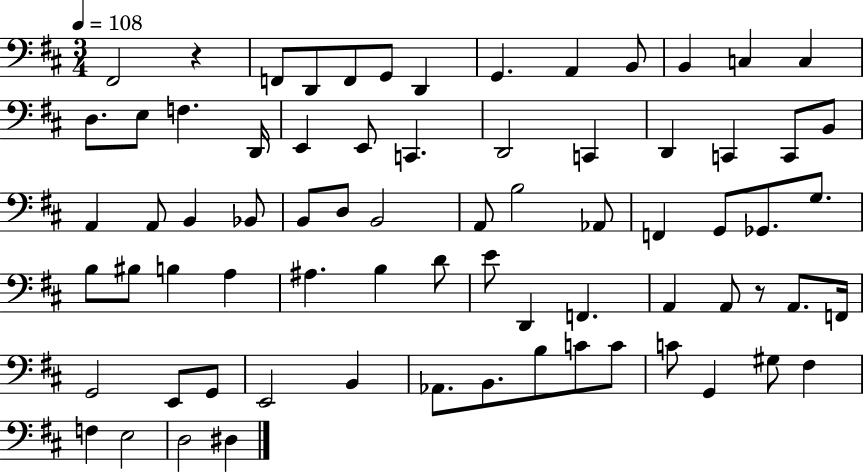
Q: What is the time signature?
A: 3/4